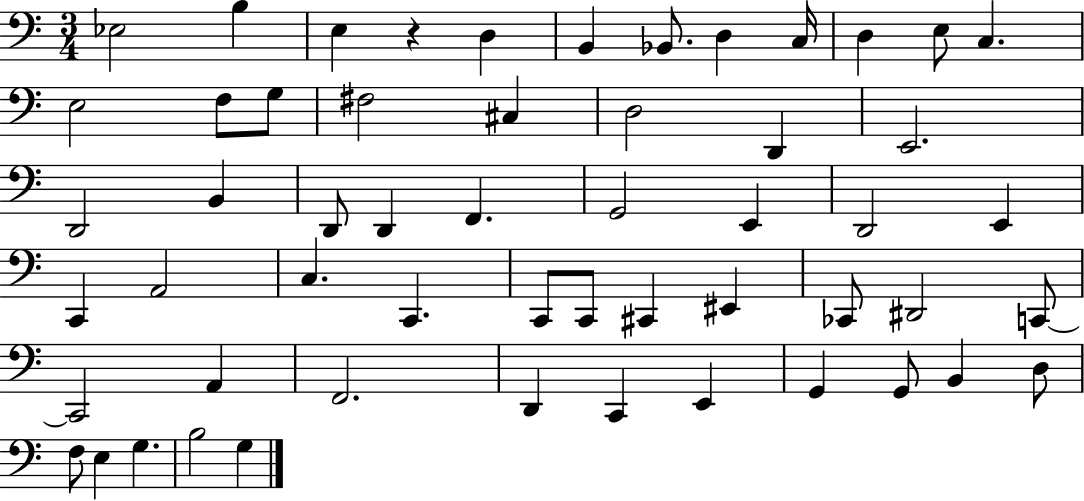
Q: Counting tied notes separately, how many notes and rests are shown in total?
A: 55